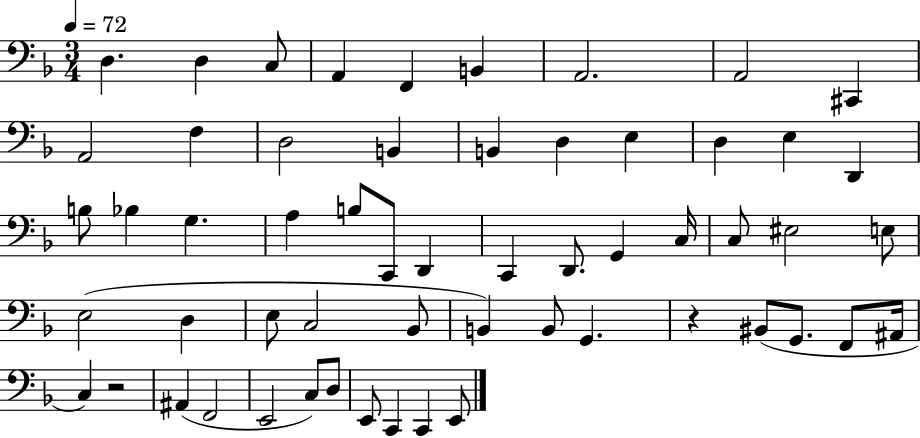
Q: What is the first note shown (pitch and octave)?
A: D3